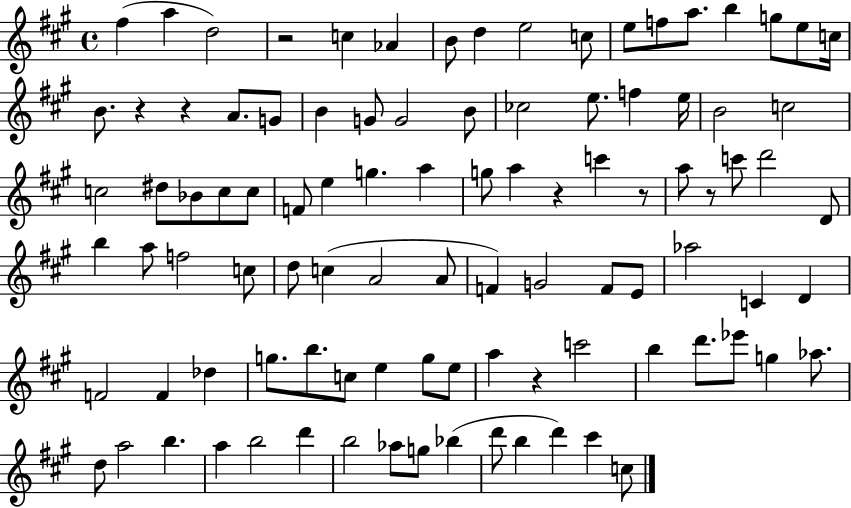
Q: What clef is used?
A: treble